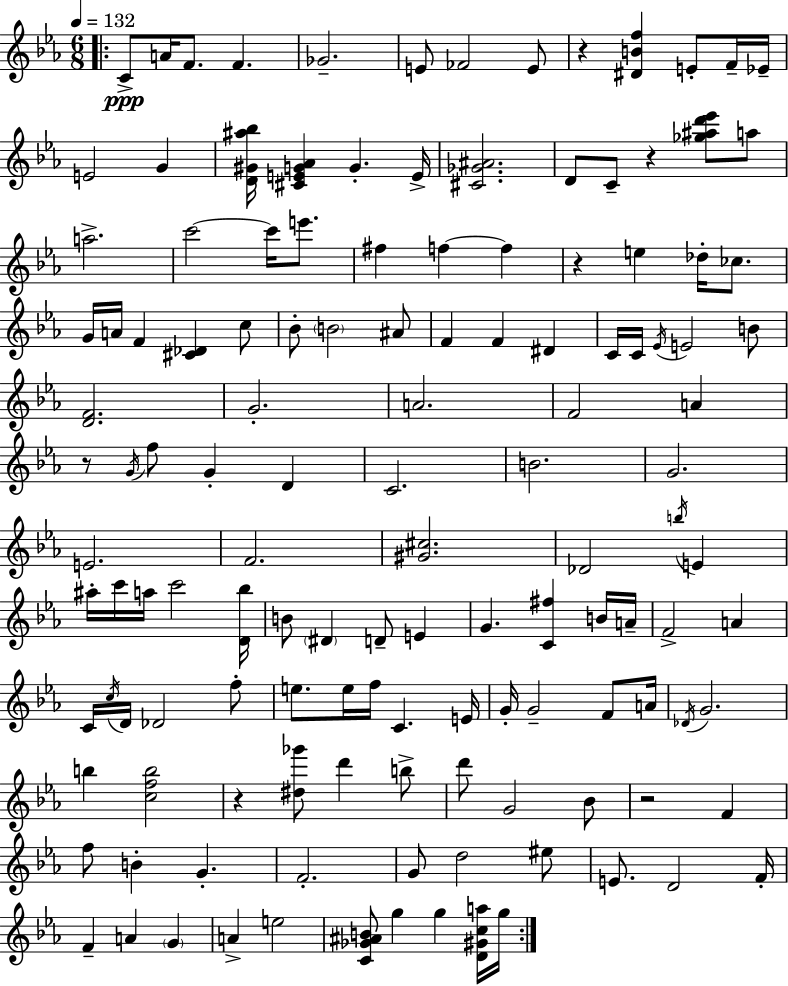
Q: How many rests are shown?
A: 6